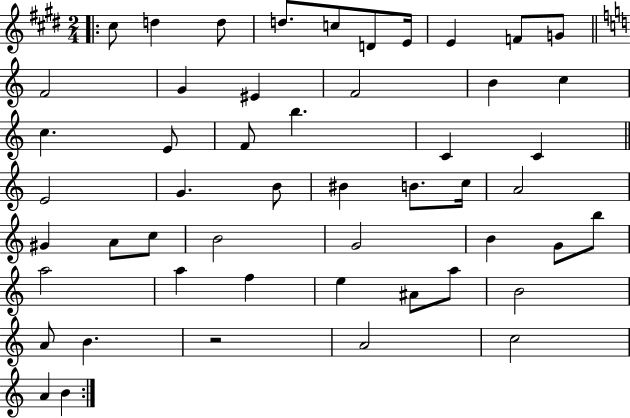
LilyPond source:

{
  \clef treble
  \numericTimeSignature
  \time 2/4
  \key e \major
  \repeat volta 2 { \bar ".|:" cis''8 d''4 d''8 | d''8. c''8 d'8 e'16 | e'4 f'8 g'8 | \bar "||" \break \key c \major f'2 | g'4 eis'4 | f'2 | b'4 c''4 | \break c''4. e'8 | f'8 b''4. | c'4 c'4 | \bar "||" \break \key c \major e'2 | g'4. b'8 | bis'4 b'8. c''16 | a'2 | \break gis'4 a'8 c''8 | b'2 | g'2 | b'4 g'8 b''8 | \break a''2 | a''4 f''4 | e''4 ais'8 a''8 | b'2 | \break a'8 b'4. | r2 | a'2 | c''2 | \break a'4 b'4 | }
}